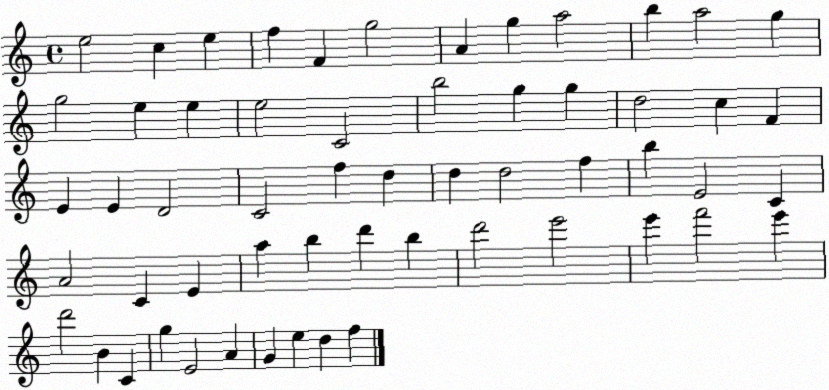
X:1
T:
M:C
L:1/8
K:C
e4 c2 e2 | f2 F2 g4 | A2 g2 a4 | b2 a4 g2 |
g4 e2 e2 | e4 C4 | b4 g2 g2 | d4 c2 F2 |
E2 E2 D4 | C4 f2 d2 | d2 d4 f2 | b2 E4 C2 |
A4 C2 E2 | a2 b2 d'2 b2 | d'4 e'4 | e'2 f'4 e'2 |
d'4 B2 C2 | g2 E4 A2 | G2 e2 d2 f2 |]